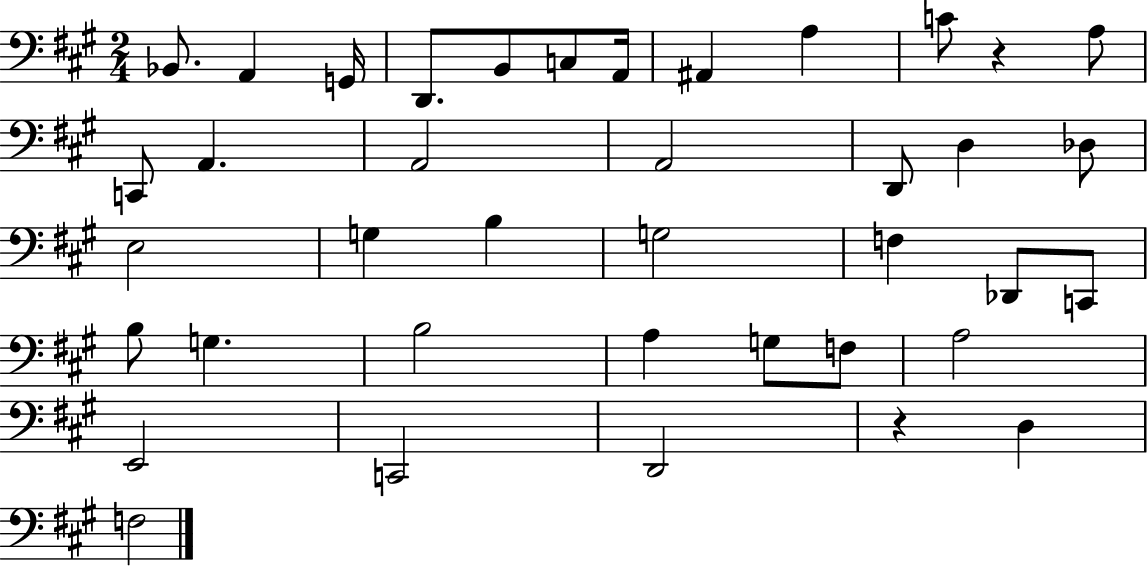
{
  \clef bass
  \numericTimeSignature
  \time 2/4
  \key a \major
  bes,8. a,4 g,16 | d,8. b,8 c8 a,16 | ais,4 a4 | c'8 r4 a8 | \break c,8 a,4. | a,2 | a,2 | d,8 d4 des8 | \break e2 | g4 b4 | g2 | f4 des,8 c,8 | \break b8 g4. | b2 | a4 g8 f8 | a2 | \break e,2 | c,2 | d,2 | r4 d4 | \break f2 | \bar "|."
}